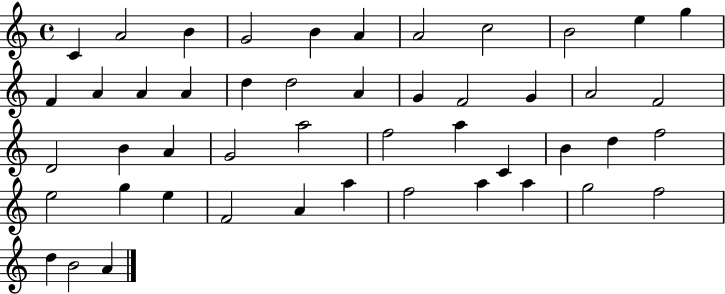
C4/q A4/h B4/q G4/h B4/q A4/q A4/h C5/h B4/h E5/q G5/q F4/q A4/q A4/q A4/q D5/q D5/h A4/q G4/q F4/h G4/q A4/h F4/h D4/h B4/q A4/q G4/h A5/h F5/h A5/q C4/q B4/q D5/q F5/h E5/h G5/q E5/q F4/h A4/q A5/q F5/h A5/q A5/q G5/h F5/h D5/q B4/h A4/q